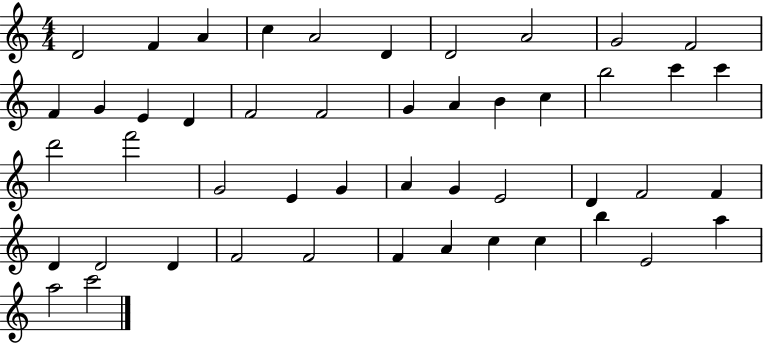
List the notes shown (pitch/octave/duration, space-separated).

D4/h F4/q A4/q C5/q A4/h D4/q D4/h A4/h G4/h F4/h F4/q G4/q E4/q D4/q F4/h F4/h G4/q A4/q B4/q C5/q B5/h C6/q C6/q D6/h F6/h G4/h E4/q G4/q A4/q G4/q E4/h D4/q F4/h F4/q D4/q D4/h D4/q F4/h F4/h F4/q A4/q C5/q C5/q B5/q E4/h A5/q A5/h C6/h